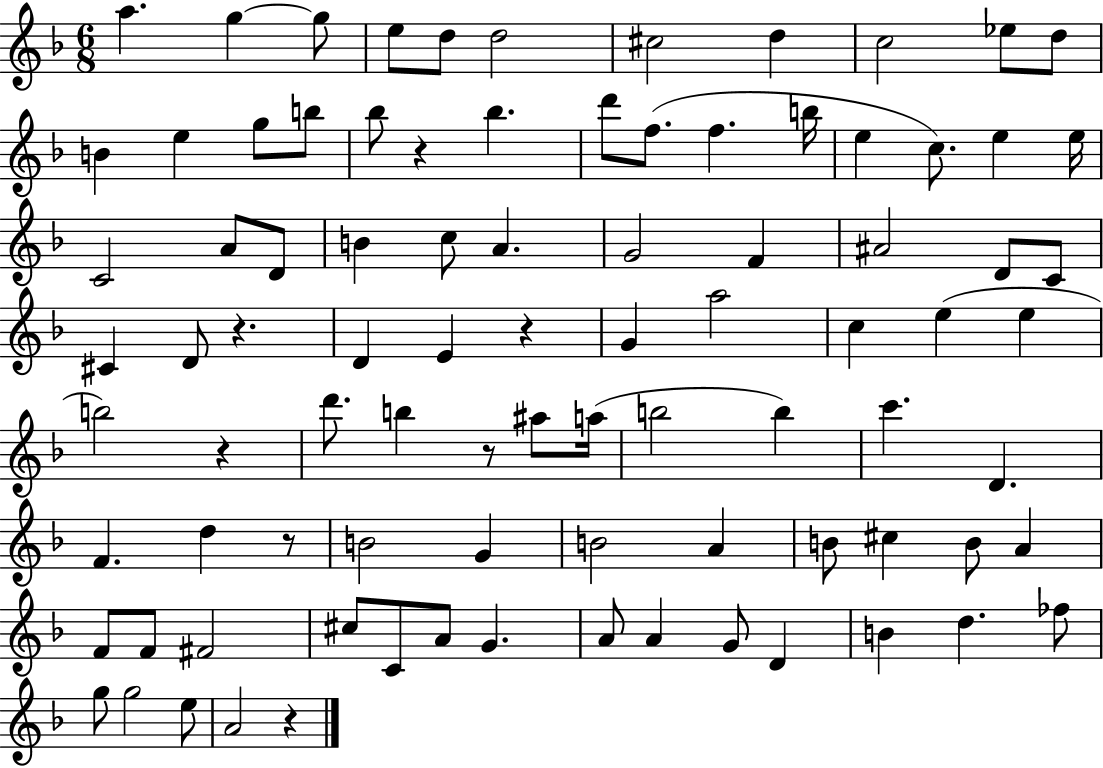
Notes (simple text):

A5/q. G5/q G5/e E5/e D5/e D5/h C#5/h D5/q C5/h Eb5/e D5/e B4/q E5/q G5/e B5/e Bb5/e R/q Bb5/q. D6/e F5/e. F5/q. B5/s E5/q C5/e. E5/q E5/s C4/h A4/e D4/e B4/q C5/e A4/q. G4/h F4/q A#4/h D4/e C4/e C#4/q D4/e R/q. D4/q E4/q R/q G4/q A5/h C5/q E5/q E5/q B5/h R/q D6/e. B5/q R/e A#5/e A5/s B5/h B5/q C6/q. D4/q. F4/q. D5/q R/e B4/h G4/q B4/h A4/q B4/e C#5/q B4/e A4/q F4/e F4/e F#4/h C#5/e C4/e A4/e G4/q. A4/e A4/q G4/e D4/q B4/q D5/q. Fb5/e G5/e G5/h E5/e A4/h R/q